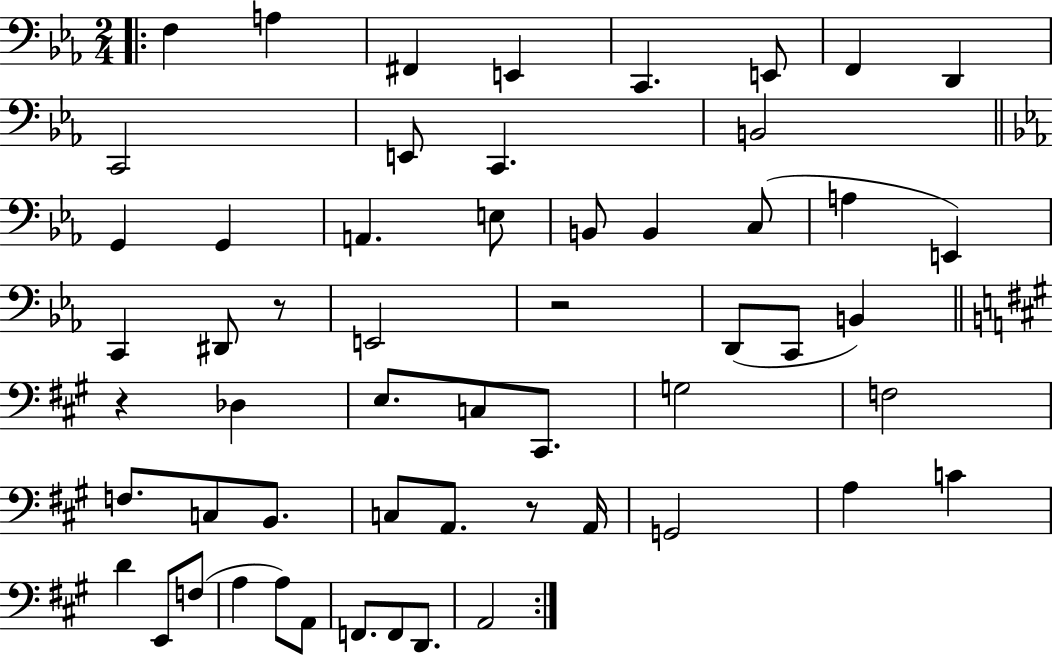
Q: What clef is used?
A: bass